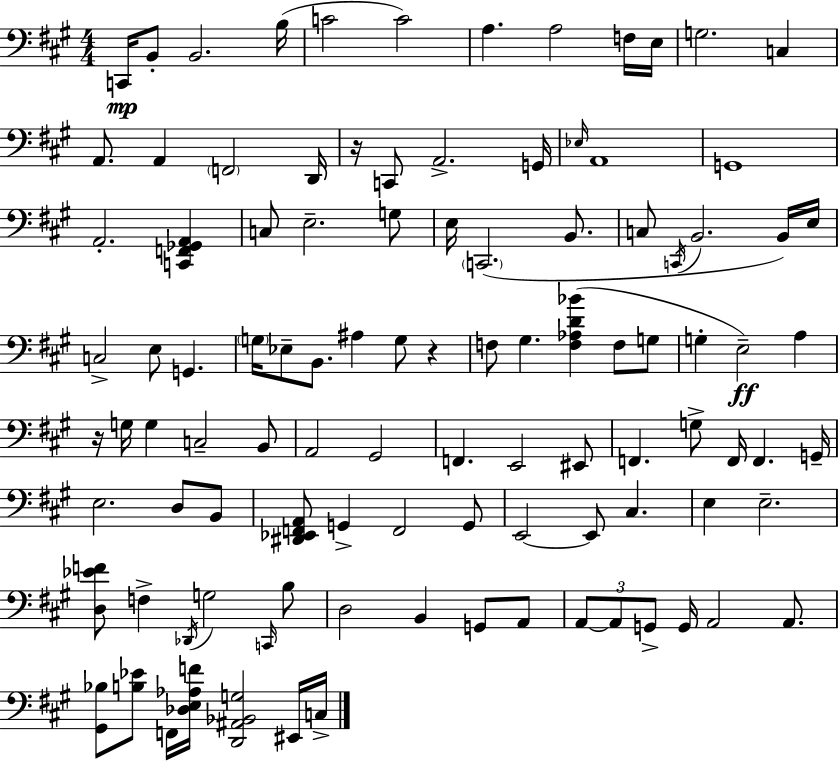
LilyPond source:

{
  \clef bass
  \numericTimeSignature
  \time 4/4
  \key a \major
  c,16\mp b,8-. b,2. b16( | c'2 c'2) | a4. a2 f16 e16 | g2. c4 | \break a,8. a,4 \parenthesize f,2 d,16 | r16 c,8 a,2.-> g,16 | \grace { ees16 } a,1 | g,1 | \break a,2.-. <c, f, ges, a,>4 | c8 e2.-- g8 | e16 \parenthesize c,2.( b,8. | c8 \acciaccatura { c,16 } b,2. b,16) e16 | \break c2-> e8 g,4. | \parenthesize g16 ees8-- b,8. ais4 g8 r4 | f8 gis4. <f aes d' bes'>4( f8 g8 | g4-. e2--\ff) a4 | \break r16 g16 g4 c2-- b,8 | a,2 gis,2 | f,4. e,2 eis,8 | f,4. g8-> f,16 f,4. g,16-- | \break e2. d8 b,8 | <dis, ees, f, a,>8 g,4-> f,2 g,8 | e,2~ e,8 cis4. | e4 e2.-- | \break <d ees' f'>8 f4-> \acciaccatura { des,16 } g2 \grace { c,16 } b8 | d2 b,4 g,8 a,8 | \tuplet 3/2 { a,8~ a,8 g,8-> } g,16 a,2 a,8. | <gis, bes>8 <b ees'>8 f,16 <des e aes f'>16 <d, ais, bes, g>2 eis,16 c16-> | \break \bar "|."
}